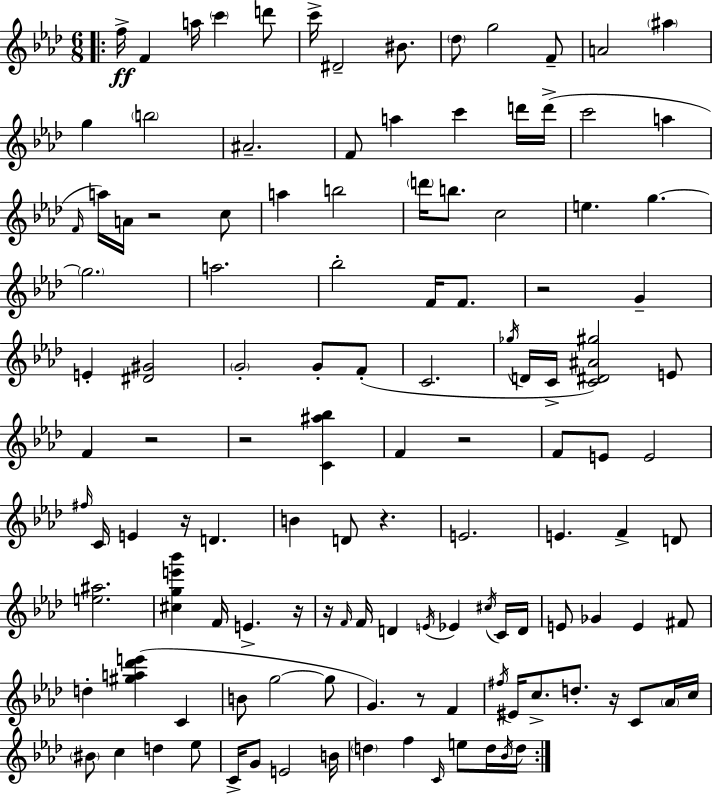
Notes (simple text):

F5/s F4/q A5/s C6/q D6/e C6/s D#4/h B#4/e. Db5/e G5/h F4/e A4/h A#5/q G5/q B5/h A#4/h. F4/e A5/q C6/q D6/s D6/s C6/h A5/q {F4/s} A5/s A4/s R/h C5/e A5/q B5/h D6/s B5/e. C5/h E5/q. G5/q. G5/h. A5/h. Bb5/h F4/s F4/e. R/h G4/q E4/q [D#4,G#4]/h G4/h G4/e F4/e C4/h. {Gb5/s} D4/s C4/s [C4,D#4,A#4,G#5]/h E4/e F4/q R/h R/h [C4,A#5,Bb5]/q F4/q R/h F4/e E4/e E4/h {F#5/s} C4/s E4/q R/s D4/q. B4/q D4/e R/q. E4/h. E4/q. F4/q D4/e [E5,A#5]/h. [C#5,G5,E6,Bb6]/q F4/s E4/q. R/s R/s {F4/s} F4/s D4/q {E4/s} Eb4/q {C#5/s} C4/s D4/s E4/e Gb4/q E4/q F#4/e D5/q [G#5,A5,Db6,E6]/q C4/q B4/e G5/h G5/e G4/q. R/e F4/q {F#5/s} E#4/s C5/e. D5/e. R/s C4/e Ab4/s C5/s B#4/e C5/q D5/q Eb5/e C4/s G4/e E4/h B4/s D5/q F5/q {C4/s} E5/e D5/s {Bb4/s} D5/s